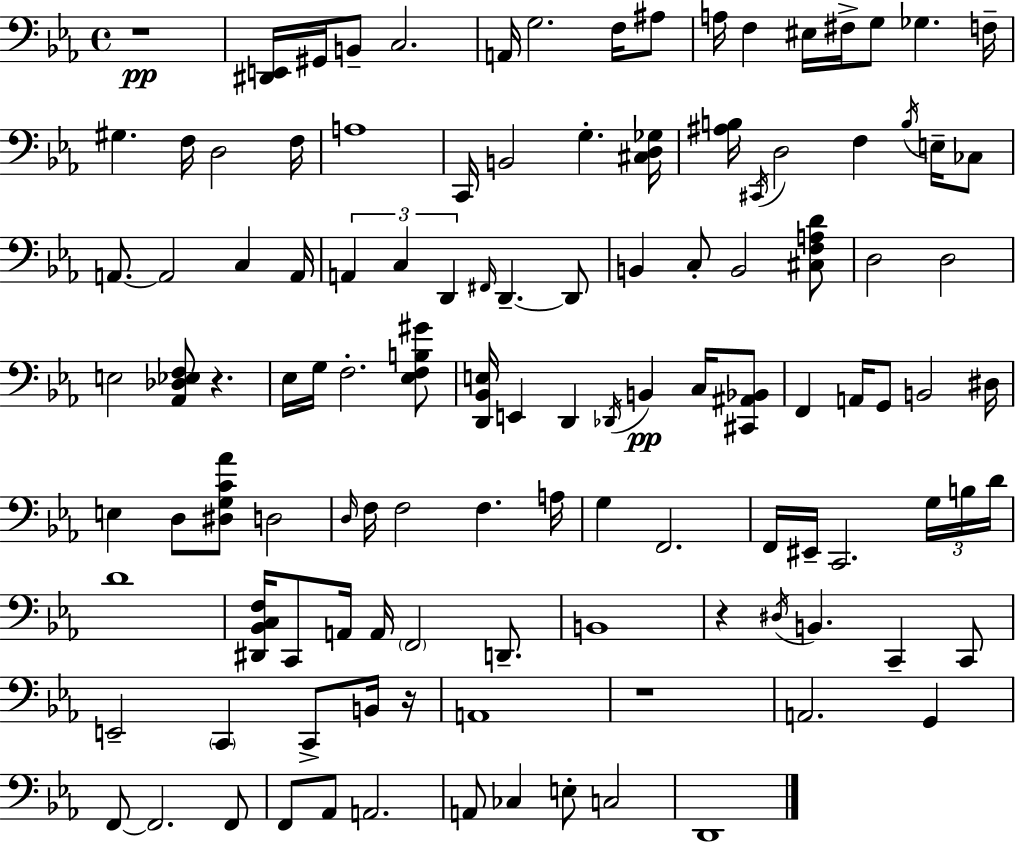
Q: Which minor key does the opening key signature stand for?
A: C minor